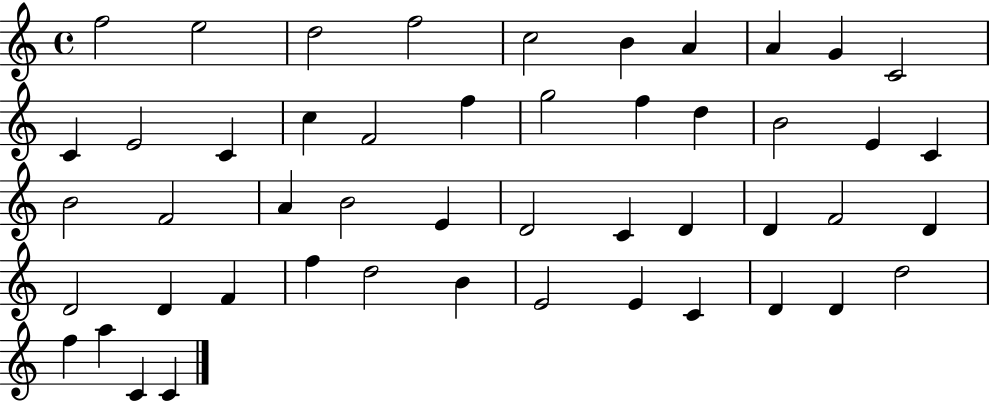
F5/h E5/h D5/h F5/h C5/h B4/q A4/q A4/q G4/q C4/h C4/q E4/h C4/q C5/q F4/h F5/q G5/h F5/q D5/q B4/h E4/q C4/q B4/h F4/h A4/q B4/h E4/q D4/h C4/q D4/q D4/q F4/h D4/q D4/h D4/q F4/q F5/q D5/h B4/q E4/h E4/q C4/q D4/q D4/q D5/h F5/q A5/q C4/q C4/q